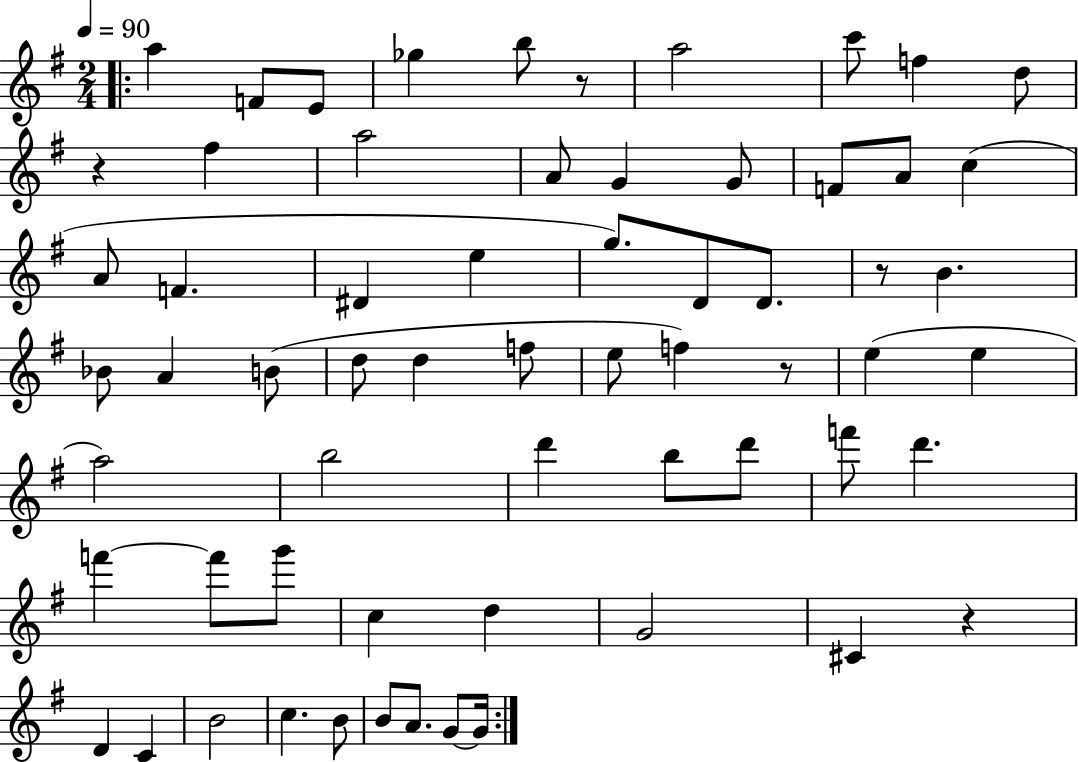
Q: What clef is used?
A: treble